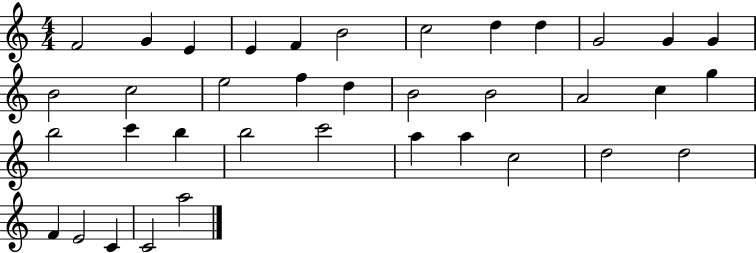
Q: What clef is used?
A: treble